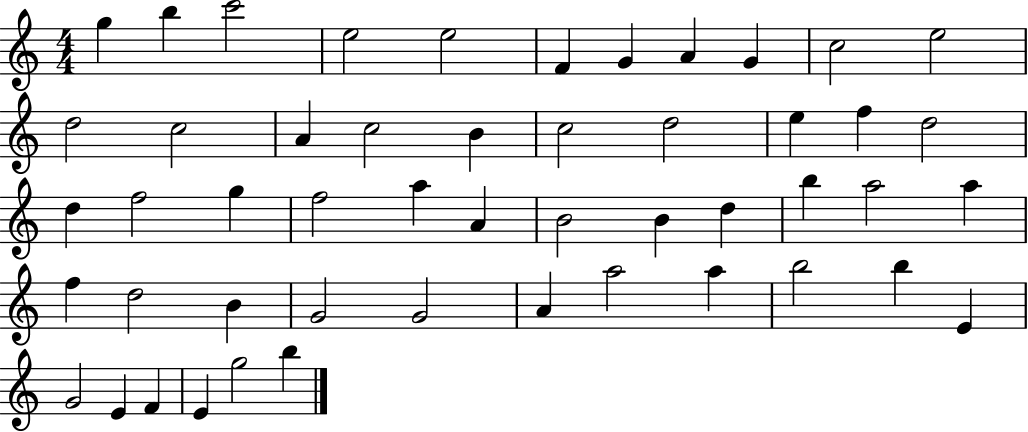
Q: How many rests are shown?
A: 0